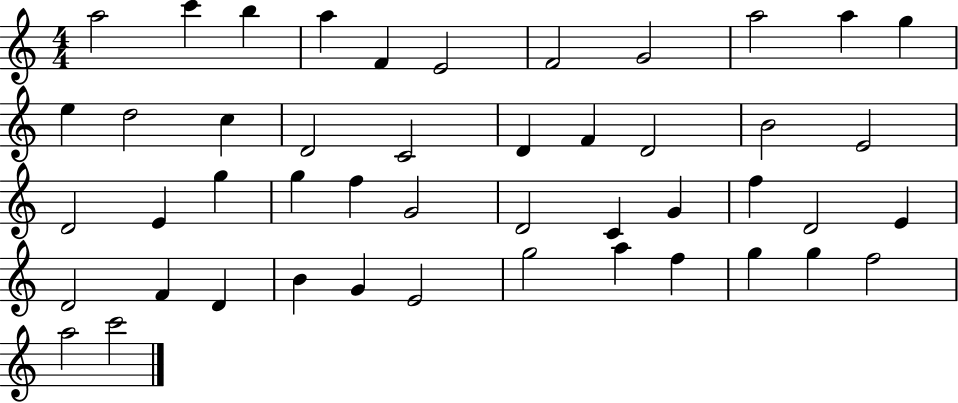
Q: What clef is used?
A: treble